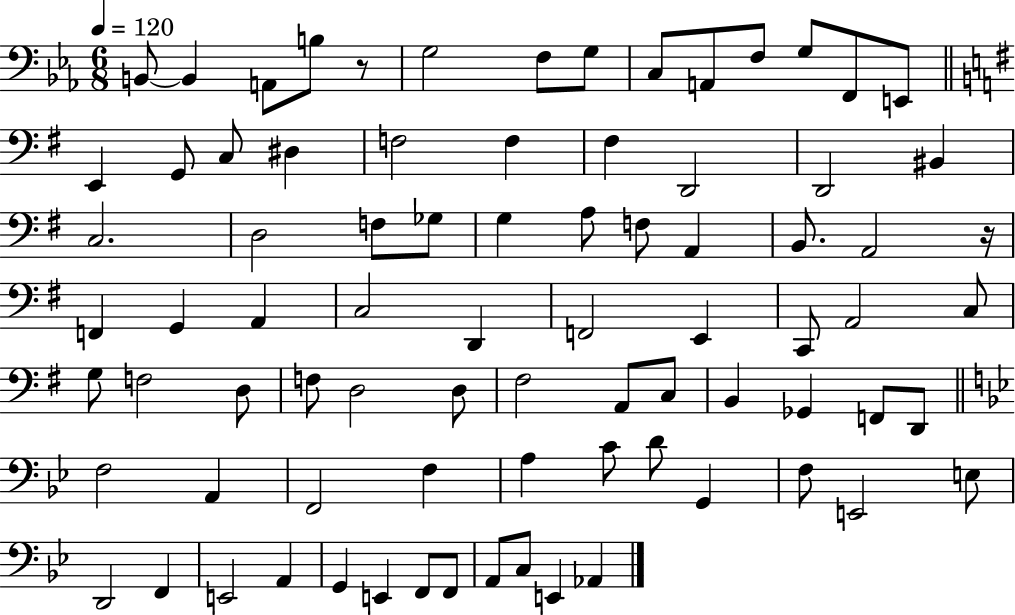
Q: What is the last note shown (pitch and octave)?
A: Ab2